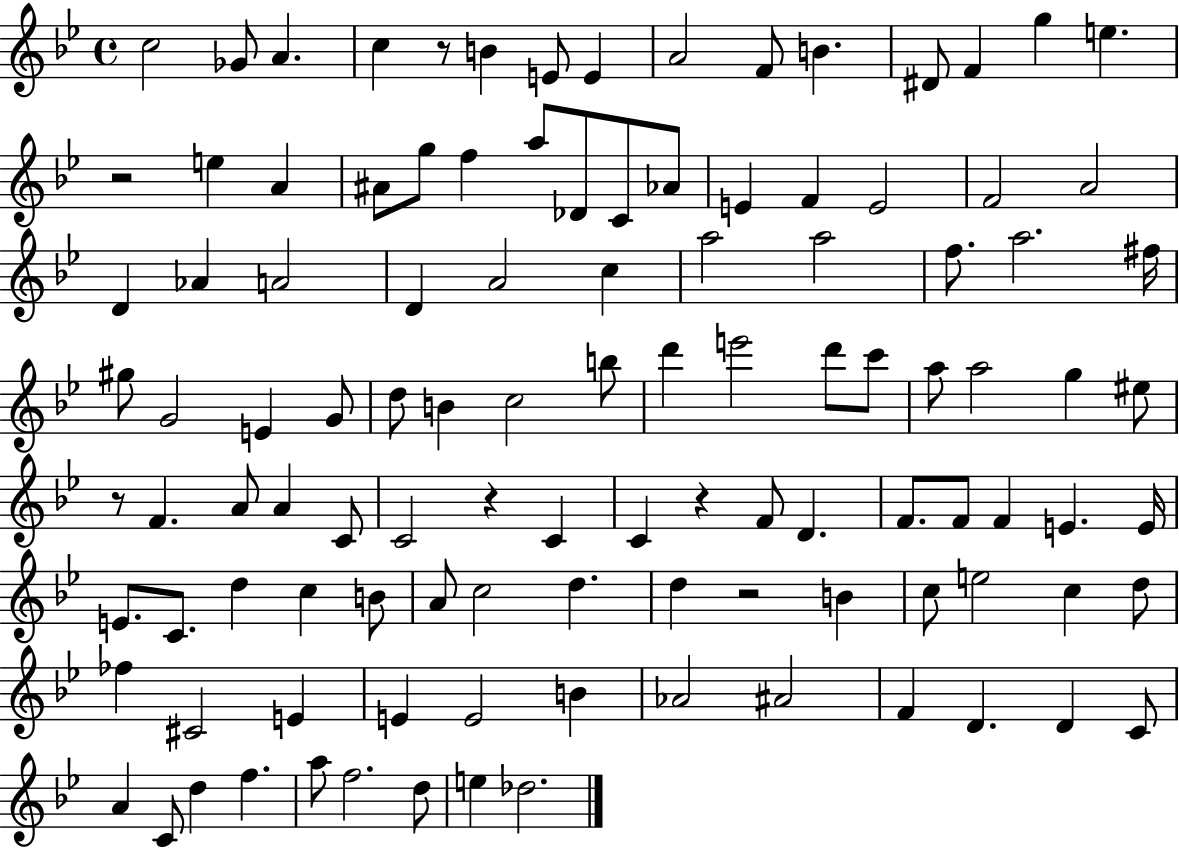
X:1
T:
M:C
L:1/8
K:Bb
c4 _G A3 | c2 z =B2 =E =E2 | A4 F =B3 | ^D F2 g2 =e3 |
z4 =e2 A2 | ^A g f2 =a _D C _A | =E2 F2 =E4 | F4 A4 |
D2 _A2 =A4 | D2 A4 c2 | a4 a4 | f3/2 a6 ^f/2 |
^g =G4 =E2 =G | d =B2 c4 =b | d'2 =e'4 d' c' | a a4 g2 ^e |
z F3 A A2 C | C4 z2 C2 | C2 z2 F D3 | F3/2 F F2 =E3 =E/2 |
=E3/2 C3/2 d2 c2 =B | A c4 d3 | d2 z4 =B2 | c =e4 c2 d |
_f2 ^C4 =E2 | =E2 =E4 =B2 | _A4 ^A4 | F2 D3 D2 C |
A2 C d2 f3 | a f6 d | =e2 _d6 |]